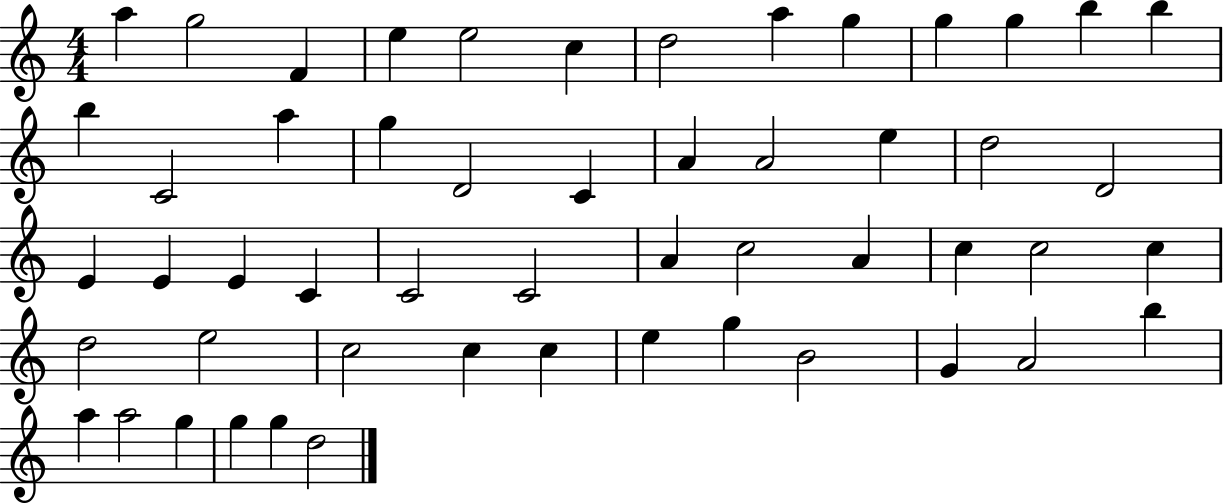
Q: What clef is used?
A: treble